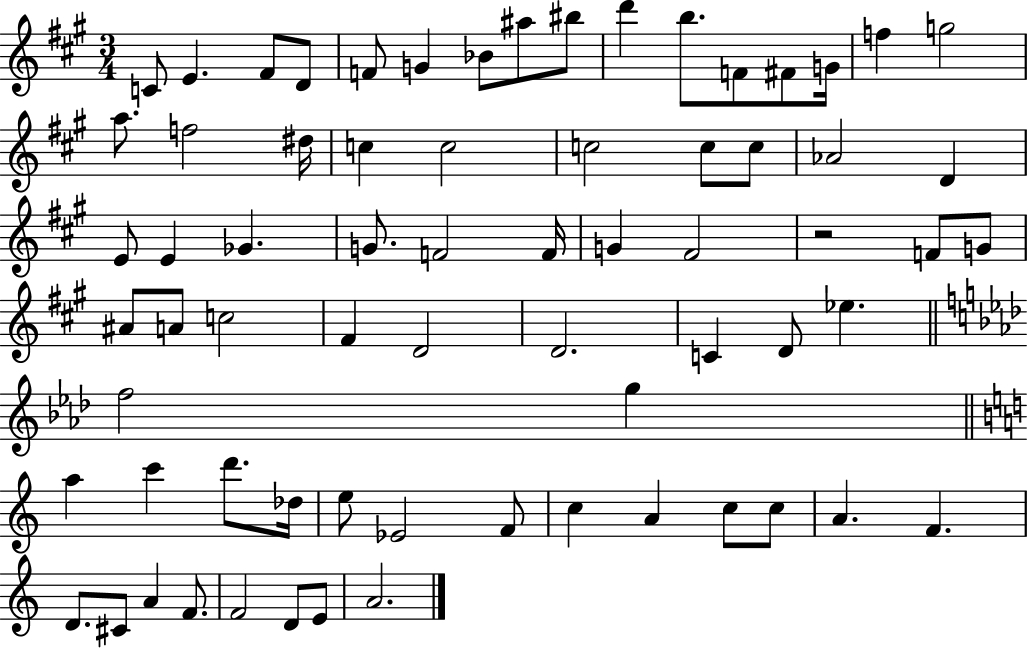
X:1
T:
M:3/4
L:1/8
K:A
=C E3 F D | =F =G2 _B ^a ^b | d'2 b3/2 =F ^F =G/2 | =f2 =g4 |
a3/2 =f4 ^d/2 | =c2 =c4 | =c4 =c =c | _A4 D2 |
E E2 _G3 | =G3/2 =F4 =F/2 | =G2 F4 | z4 =F =G |
^A =A =c4 | F2 D4 | D6 | =C2 D _e3 ||
K:Ab
f4 g2 ||
K:C
a2 c'2 d'3/2 _d/2 | e _E4 F | c2 A2 c c | A3 F3 |
D3/2 ^C A2 F3/2 | F4 D E | A6 |]